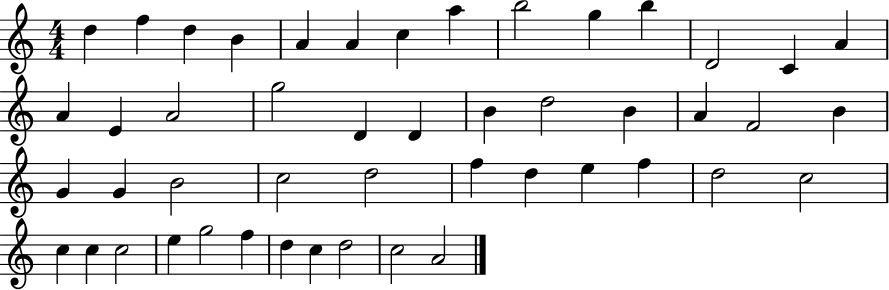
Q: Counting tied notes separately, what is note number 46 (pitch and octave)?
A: D5